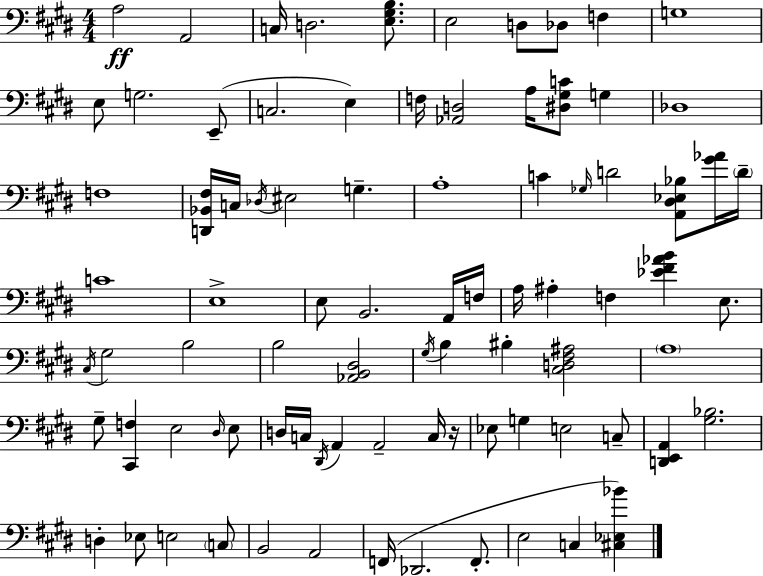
X:1
T:
M:4/4
L:1/8
K:E clef=bass
!ff!A,4 A,,4 | =C,/2 =D,6 [E,G,B,]3/2 | E,4 =D, _D, =F,2 | =G,8 |
E, =G,6 (!tenuto!E,, | =C,6 E,2) | =F,/2 [_A,,=D,]4 =A,/2 [^D,G,=C] =G,2 | _D,8 |
=F,8 | [=D,,_B,,F,]/2 =C,/2 {/_D,/2} ^E,4 !tenuto!=G,3 | .A,8 | =C2 {_G,/2} =D4 [A,,^D,_E,_B,] [^G_A]/2 !tenuto!=D/2 |
=C8 | !accent!E,8 | E, B,,6 A,,/2 =F,/2 | A,/2 .^A,2 =F,2 [_E^F_AB]2 =E,3/2 |
{/C,/2} G,4 B,4 | B,4 [_A,,B,,D,]4 | {/G,/2} B,2 .^B,2 [C,=D,F,^A,]4 | A,8 |
!tenuto!G, [C,,=F,]2 E,4 {D,/2} E, | =D,/2 =C,/2 {/^D,,/2} A,,2 !tenuto!A,,4 =C,/2 z/2 | _E, =G,2 =E,4 !tenuto!=C, | [=D,,E,,A,,]2 [G,_B,]6 |
.=D,2 _E, =E,4 =C, | B,,4 A,,4 | (=F,,/2 _D,,6 .=F,,3/2 | E,4 =C,2 [^C,_E,_B]2) |]